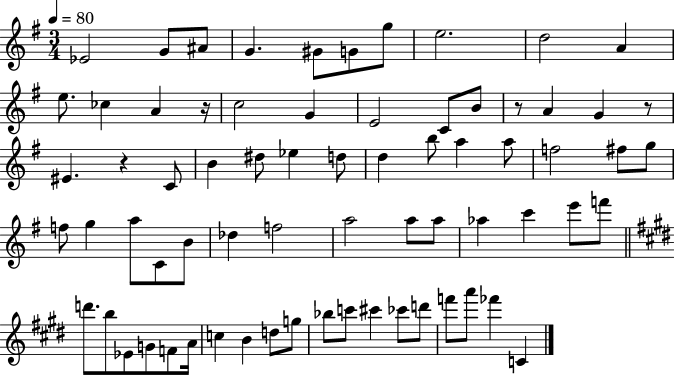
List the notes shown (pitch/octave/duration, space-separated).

Eb4/h G4/e A#4/e G4/q. G#4/e G4/e G5/e E5/h. D5/h A4/q E5/e. Cb5/q A4/q R/s C5/h G4/q E4/h C4/e B4/e R/e A4/q G4/q R/e E#4/q. R/q C4/e B4/q D#5/e Eb5/q D5/e D5/q B5/e A5/q A5/e F5/h F#5/e G5/e F5/e G5/q A5/e C4/e B4/e Db5/q F5/h A5/h A5/e A5/e Ab5/q C6/q E6/e F6/e D6/e. B5/e Eb4/e G4/e F4/e A4/s C5/q B4/q D5/e G5/e Bb5/e C6/e C#6/q Cb6/e D6/e F6/e A6/e Fb6/q C4/q